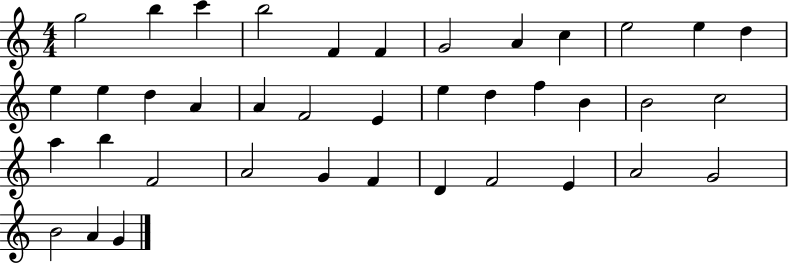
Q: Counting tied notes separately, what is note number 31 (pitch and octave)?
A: F4